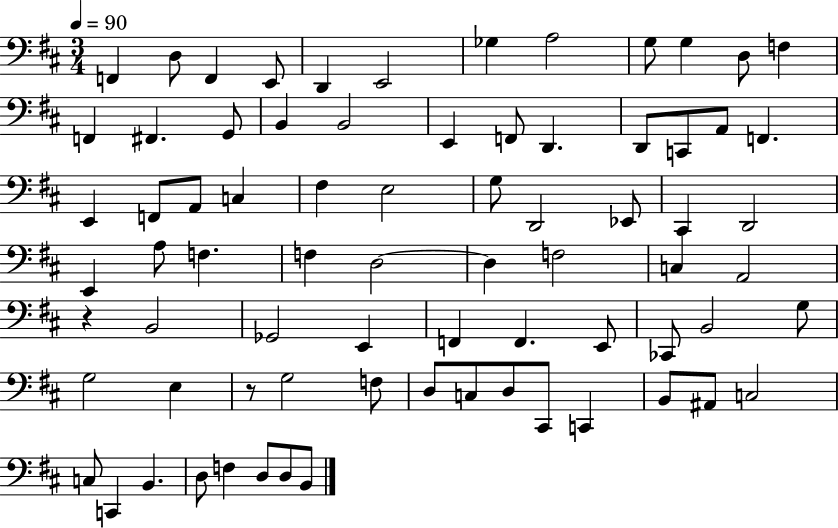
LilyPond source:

{
  \clef bass
  \numericTimeSignature
  \time 3/4
  \key d \major
  \tempo 4 = 90
  f,4 d8 f,4 e,8 | d,4 e,2 | ges4 a2 | g8 g4 d8 f4 | \break f,4 fis,4. g,8 | b,4 b,2 | e,4 f,8 d,4. | d,8 c,8 a,8 f,4. | \break e,4 f,8 a,8 c4 | fis4 e2 | g8 d,2 ees,8 | cis,4 d,2 | \break e,4 a8 f4. | f4 d2~ | d4 f2 | c4 a,2 | \break r4 b,2 | ges,2 e,4 | f,4 f,4. e,8 | ces,8 b,2 g8 | \break g2 e4 | r8 g2 f8 | d8 c8 d8 cis,8 c,4 | b,8 ais,8 c2 | \break c8 c,4 b,4. | d8 f4 d8 d8 b,8 | \bar "|."
}